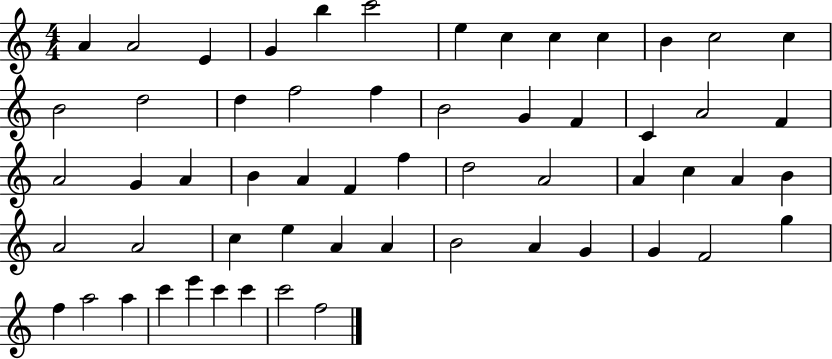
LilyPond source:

{
  \clef treble
  \numericTimeSignature
  \time 4/4
  \key c \major
  a'4 a'2 e'4 | g'4 b''4 c'''2 | e''4 c''4 c''4 c''4 | b'4 c''2 c''4 | \break b'2 d''2 | d''4 f''2 f''4 | b'2 g'4 f'4 | c'4 a'2 f'4 | \break a'2 g'4 a'4 | b'4 a'4 f'4 f''4 | d''2 a'2 | a'4 c''4 a'4 b'4 | \break a'2 a'2 | c''4 e''4 a'4 a'4 | b'2 a'4 g'4 | g'4 f'2 g''4 | \break f''4 a''2 a''4 | c'''4 e'''4 c'''4 c'''4 | c'''2 f''2 | \bar "|."
}